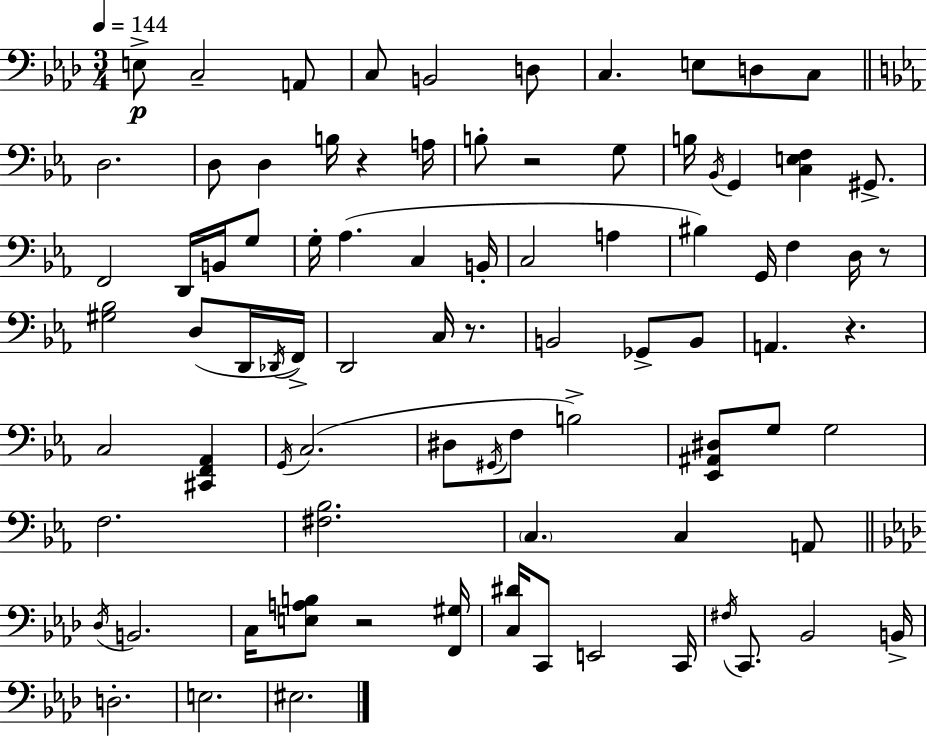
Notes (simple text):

E3/e C3/h A2/e C3/e B2/h D3/e C3/q. E3/e D3/e C3/e D3/h. D3/e D3/q B3/s R/q A3/s B3/e R/h G3/e B3/s {Bb2/s} G2/q [C3,E3,F3]/q G#2/e. F2/h D2/s B2/s G3/e G3/s Ab3/q. C3/q B2/s C3/h A3/q B#3/q G2/s F3/q D3/s R/e [G#3,Bb3]/h D3/e D2/s {Db2/s} F2/s D2/h C3/s R/e. B2/h Gb2/e B2/e A2/q. R/q. C3/h [C#2,F2,Ab2]/q {G2/s} C3/h. D#3/e {G#2/s} F3/e B3/h [Eb2,A#2,D#3]/e G3/e G3/h F3/h. [F#3,Bb3]/h. C3/q. C3/q A2/e {Db3/s} B2/h. C3/s [E3,A3,B3]/e R/h [F2,G#3]/s [C3,D#4]/s C2/e E2/h C2/s {F#3/s} C2/e. Bb2/h B2/s D3/h. E3/h. E#3/h.